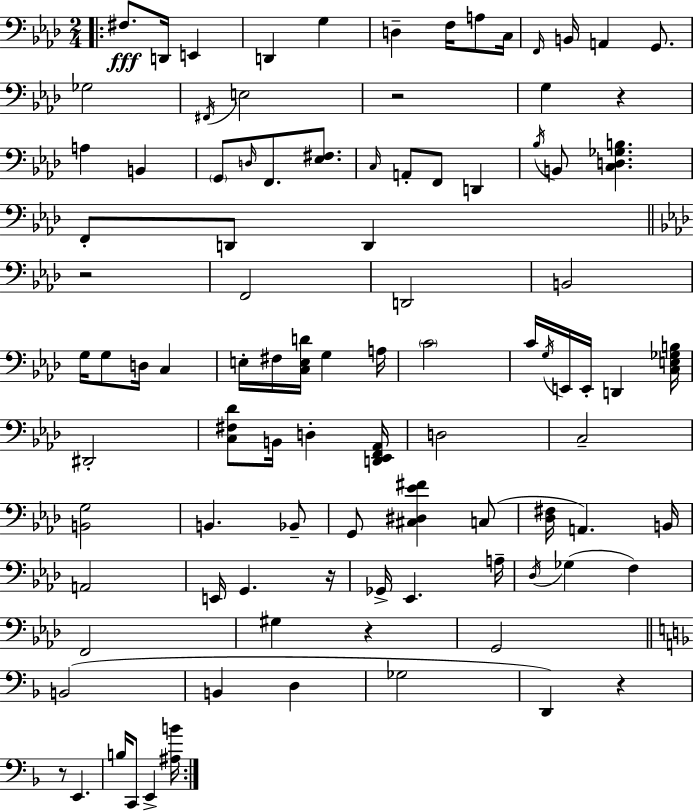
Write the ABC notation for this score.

X:1
T:
M:2/4
L:1/8
K:Fm clef=bass
|: !fff!^F,3/2 =D,,/2 =E,,2 | =D,,2 G,2 | !tenuto!=D,2 F,/2 =A, C,/2 | {F,,/2} =B,,/2 =A,,2 G,,3/2 |
_G,4 | {/^F,,/2} =E,4 | z4 | G,2 z2 |
=A,2 =B,,2 | G,, {=D,/2} F,,3/2 [E,^F,]3/2 | {C,/2} .=A,, F,, =D,,2 | {/B,/2} =B,, [C,=D,_G,=B,]3 |
.F,, =D,, =D,,2 ||
K:Ab clef=bass
z4 | F,,4 | =D,,4 | =B,,4 |
G,/2 G, =D,/2 C,2 | .=E,/2 ^F,/2 [C,=E,=D]/2 G,2 =A,/2 | C4 | C/2 {/G,/2} =E,,/2 .=E,,/2 =D,,2 [C,=E,_G,=B,]/2 |
.^D,,4 | [C,^F,D] =B,,/2 .=D,2 [=D,,E,,=F,,A,,]/2 | =D,4 | !tenuto!C,4 |
[=B,,G,]4 | =B,,3 !tenuto!_B,, | G,, [^C,^D,E^F]2 (=C, | [D,^F,]/2 =A,,3) =B,,/2 |
=A,,4 | =E,,/2 G,,3 z/2 | !accent!_G,,/2 E,,3 !tenuto!=A,/2 | {/D,/2} (_G,2 F,2) |
F,,4 | ^G,2 z2 | G,,4 ||
K:Dm clef=bass
(=B,,4 | =B,,2 D,2 | _G,4 | D,,2) z2 |
z E,,3 | =B,/2 C,, !accent!E,,2 [^A,=B]/2 :|